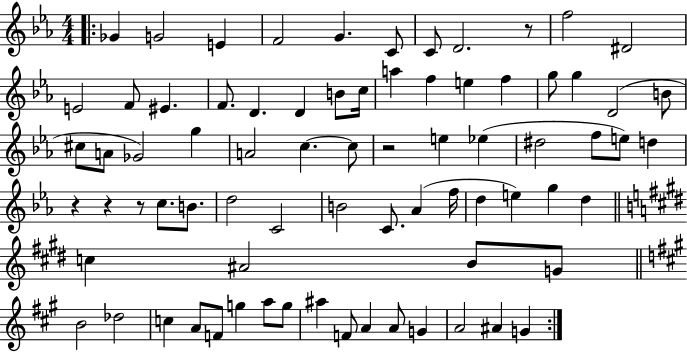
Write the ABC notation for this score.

X:1
T:
M:4/4
L:1/8
K:Eb
|: _G2 =G4 =E2 | F4 G3 C | C D6 z | f4 ^D4 |
=E4 F ^E3 | F3/2 D3 D2 =B c/2 | =a2 f2 =e2 f2 | g g2 (D4 =B |
^c =A _G4) =g2 | =A4 c3- c | z4 =e2 (_e2 | ^d4 f =e) =d2 |
z2 z2 z c3/2 =B3/2 | d4 C4 | =B4 C3/2 (A2 f/2 | d2 =e2) g2 d2 ||
K:E
=c2 ^A4 B =G ||
K:A
B4 _d4 | =c2 A =F =g2 a =g | ^a2 =F =A2 =A =G2 | A4 ^A2 =G2 :|